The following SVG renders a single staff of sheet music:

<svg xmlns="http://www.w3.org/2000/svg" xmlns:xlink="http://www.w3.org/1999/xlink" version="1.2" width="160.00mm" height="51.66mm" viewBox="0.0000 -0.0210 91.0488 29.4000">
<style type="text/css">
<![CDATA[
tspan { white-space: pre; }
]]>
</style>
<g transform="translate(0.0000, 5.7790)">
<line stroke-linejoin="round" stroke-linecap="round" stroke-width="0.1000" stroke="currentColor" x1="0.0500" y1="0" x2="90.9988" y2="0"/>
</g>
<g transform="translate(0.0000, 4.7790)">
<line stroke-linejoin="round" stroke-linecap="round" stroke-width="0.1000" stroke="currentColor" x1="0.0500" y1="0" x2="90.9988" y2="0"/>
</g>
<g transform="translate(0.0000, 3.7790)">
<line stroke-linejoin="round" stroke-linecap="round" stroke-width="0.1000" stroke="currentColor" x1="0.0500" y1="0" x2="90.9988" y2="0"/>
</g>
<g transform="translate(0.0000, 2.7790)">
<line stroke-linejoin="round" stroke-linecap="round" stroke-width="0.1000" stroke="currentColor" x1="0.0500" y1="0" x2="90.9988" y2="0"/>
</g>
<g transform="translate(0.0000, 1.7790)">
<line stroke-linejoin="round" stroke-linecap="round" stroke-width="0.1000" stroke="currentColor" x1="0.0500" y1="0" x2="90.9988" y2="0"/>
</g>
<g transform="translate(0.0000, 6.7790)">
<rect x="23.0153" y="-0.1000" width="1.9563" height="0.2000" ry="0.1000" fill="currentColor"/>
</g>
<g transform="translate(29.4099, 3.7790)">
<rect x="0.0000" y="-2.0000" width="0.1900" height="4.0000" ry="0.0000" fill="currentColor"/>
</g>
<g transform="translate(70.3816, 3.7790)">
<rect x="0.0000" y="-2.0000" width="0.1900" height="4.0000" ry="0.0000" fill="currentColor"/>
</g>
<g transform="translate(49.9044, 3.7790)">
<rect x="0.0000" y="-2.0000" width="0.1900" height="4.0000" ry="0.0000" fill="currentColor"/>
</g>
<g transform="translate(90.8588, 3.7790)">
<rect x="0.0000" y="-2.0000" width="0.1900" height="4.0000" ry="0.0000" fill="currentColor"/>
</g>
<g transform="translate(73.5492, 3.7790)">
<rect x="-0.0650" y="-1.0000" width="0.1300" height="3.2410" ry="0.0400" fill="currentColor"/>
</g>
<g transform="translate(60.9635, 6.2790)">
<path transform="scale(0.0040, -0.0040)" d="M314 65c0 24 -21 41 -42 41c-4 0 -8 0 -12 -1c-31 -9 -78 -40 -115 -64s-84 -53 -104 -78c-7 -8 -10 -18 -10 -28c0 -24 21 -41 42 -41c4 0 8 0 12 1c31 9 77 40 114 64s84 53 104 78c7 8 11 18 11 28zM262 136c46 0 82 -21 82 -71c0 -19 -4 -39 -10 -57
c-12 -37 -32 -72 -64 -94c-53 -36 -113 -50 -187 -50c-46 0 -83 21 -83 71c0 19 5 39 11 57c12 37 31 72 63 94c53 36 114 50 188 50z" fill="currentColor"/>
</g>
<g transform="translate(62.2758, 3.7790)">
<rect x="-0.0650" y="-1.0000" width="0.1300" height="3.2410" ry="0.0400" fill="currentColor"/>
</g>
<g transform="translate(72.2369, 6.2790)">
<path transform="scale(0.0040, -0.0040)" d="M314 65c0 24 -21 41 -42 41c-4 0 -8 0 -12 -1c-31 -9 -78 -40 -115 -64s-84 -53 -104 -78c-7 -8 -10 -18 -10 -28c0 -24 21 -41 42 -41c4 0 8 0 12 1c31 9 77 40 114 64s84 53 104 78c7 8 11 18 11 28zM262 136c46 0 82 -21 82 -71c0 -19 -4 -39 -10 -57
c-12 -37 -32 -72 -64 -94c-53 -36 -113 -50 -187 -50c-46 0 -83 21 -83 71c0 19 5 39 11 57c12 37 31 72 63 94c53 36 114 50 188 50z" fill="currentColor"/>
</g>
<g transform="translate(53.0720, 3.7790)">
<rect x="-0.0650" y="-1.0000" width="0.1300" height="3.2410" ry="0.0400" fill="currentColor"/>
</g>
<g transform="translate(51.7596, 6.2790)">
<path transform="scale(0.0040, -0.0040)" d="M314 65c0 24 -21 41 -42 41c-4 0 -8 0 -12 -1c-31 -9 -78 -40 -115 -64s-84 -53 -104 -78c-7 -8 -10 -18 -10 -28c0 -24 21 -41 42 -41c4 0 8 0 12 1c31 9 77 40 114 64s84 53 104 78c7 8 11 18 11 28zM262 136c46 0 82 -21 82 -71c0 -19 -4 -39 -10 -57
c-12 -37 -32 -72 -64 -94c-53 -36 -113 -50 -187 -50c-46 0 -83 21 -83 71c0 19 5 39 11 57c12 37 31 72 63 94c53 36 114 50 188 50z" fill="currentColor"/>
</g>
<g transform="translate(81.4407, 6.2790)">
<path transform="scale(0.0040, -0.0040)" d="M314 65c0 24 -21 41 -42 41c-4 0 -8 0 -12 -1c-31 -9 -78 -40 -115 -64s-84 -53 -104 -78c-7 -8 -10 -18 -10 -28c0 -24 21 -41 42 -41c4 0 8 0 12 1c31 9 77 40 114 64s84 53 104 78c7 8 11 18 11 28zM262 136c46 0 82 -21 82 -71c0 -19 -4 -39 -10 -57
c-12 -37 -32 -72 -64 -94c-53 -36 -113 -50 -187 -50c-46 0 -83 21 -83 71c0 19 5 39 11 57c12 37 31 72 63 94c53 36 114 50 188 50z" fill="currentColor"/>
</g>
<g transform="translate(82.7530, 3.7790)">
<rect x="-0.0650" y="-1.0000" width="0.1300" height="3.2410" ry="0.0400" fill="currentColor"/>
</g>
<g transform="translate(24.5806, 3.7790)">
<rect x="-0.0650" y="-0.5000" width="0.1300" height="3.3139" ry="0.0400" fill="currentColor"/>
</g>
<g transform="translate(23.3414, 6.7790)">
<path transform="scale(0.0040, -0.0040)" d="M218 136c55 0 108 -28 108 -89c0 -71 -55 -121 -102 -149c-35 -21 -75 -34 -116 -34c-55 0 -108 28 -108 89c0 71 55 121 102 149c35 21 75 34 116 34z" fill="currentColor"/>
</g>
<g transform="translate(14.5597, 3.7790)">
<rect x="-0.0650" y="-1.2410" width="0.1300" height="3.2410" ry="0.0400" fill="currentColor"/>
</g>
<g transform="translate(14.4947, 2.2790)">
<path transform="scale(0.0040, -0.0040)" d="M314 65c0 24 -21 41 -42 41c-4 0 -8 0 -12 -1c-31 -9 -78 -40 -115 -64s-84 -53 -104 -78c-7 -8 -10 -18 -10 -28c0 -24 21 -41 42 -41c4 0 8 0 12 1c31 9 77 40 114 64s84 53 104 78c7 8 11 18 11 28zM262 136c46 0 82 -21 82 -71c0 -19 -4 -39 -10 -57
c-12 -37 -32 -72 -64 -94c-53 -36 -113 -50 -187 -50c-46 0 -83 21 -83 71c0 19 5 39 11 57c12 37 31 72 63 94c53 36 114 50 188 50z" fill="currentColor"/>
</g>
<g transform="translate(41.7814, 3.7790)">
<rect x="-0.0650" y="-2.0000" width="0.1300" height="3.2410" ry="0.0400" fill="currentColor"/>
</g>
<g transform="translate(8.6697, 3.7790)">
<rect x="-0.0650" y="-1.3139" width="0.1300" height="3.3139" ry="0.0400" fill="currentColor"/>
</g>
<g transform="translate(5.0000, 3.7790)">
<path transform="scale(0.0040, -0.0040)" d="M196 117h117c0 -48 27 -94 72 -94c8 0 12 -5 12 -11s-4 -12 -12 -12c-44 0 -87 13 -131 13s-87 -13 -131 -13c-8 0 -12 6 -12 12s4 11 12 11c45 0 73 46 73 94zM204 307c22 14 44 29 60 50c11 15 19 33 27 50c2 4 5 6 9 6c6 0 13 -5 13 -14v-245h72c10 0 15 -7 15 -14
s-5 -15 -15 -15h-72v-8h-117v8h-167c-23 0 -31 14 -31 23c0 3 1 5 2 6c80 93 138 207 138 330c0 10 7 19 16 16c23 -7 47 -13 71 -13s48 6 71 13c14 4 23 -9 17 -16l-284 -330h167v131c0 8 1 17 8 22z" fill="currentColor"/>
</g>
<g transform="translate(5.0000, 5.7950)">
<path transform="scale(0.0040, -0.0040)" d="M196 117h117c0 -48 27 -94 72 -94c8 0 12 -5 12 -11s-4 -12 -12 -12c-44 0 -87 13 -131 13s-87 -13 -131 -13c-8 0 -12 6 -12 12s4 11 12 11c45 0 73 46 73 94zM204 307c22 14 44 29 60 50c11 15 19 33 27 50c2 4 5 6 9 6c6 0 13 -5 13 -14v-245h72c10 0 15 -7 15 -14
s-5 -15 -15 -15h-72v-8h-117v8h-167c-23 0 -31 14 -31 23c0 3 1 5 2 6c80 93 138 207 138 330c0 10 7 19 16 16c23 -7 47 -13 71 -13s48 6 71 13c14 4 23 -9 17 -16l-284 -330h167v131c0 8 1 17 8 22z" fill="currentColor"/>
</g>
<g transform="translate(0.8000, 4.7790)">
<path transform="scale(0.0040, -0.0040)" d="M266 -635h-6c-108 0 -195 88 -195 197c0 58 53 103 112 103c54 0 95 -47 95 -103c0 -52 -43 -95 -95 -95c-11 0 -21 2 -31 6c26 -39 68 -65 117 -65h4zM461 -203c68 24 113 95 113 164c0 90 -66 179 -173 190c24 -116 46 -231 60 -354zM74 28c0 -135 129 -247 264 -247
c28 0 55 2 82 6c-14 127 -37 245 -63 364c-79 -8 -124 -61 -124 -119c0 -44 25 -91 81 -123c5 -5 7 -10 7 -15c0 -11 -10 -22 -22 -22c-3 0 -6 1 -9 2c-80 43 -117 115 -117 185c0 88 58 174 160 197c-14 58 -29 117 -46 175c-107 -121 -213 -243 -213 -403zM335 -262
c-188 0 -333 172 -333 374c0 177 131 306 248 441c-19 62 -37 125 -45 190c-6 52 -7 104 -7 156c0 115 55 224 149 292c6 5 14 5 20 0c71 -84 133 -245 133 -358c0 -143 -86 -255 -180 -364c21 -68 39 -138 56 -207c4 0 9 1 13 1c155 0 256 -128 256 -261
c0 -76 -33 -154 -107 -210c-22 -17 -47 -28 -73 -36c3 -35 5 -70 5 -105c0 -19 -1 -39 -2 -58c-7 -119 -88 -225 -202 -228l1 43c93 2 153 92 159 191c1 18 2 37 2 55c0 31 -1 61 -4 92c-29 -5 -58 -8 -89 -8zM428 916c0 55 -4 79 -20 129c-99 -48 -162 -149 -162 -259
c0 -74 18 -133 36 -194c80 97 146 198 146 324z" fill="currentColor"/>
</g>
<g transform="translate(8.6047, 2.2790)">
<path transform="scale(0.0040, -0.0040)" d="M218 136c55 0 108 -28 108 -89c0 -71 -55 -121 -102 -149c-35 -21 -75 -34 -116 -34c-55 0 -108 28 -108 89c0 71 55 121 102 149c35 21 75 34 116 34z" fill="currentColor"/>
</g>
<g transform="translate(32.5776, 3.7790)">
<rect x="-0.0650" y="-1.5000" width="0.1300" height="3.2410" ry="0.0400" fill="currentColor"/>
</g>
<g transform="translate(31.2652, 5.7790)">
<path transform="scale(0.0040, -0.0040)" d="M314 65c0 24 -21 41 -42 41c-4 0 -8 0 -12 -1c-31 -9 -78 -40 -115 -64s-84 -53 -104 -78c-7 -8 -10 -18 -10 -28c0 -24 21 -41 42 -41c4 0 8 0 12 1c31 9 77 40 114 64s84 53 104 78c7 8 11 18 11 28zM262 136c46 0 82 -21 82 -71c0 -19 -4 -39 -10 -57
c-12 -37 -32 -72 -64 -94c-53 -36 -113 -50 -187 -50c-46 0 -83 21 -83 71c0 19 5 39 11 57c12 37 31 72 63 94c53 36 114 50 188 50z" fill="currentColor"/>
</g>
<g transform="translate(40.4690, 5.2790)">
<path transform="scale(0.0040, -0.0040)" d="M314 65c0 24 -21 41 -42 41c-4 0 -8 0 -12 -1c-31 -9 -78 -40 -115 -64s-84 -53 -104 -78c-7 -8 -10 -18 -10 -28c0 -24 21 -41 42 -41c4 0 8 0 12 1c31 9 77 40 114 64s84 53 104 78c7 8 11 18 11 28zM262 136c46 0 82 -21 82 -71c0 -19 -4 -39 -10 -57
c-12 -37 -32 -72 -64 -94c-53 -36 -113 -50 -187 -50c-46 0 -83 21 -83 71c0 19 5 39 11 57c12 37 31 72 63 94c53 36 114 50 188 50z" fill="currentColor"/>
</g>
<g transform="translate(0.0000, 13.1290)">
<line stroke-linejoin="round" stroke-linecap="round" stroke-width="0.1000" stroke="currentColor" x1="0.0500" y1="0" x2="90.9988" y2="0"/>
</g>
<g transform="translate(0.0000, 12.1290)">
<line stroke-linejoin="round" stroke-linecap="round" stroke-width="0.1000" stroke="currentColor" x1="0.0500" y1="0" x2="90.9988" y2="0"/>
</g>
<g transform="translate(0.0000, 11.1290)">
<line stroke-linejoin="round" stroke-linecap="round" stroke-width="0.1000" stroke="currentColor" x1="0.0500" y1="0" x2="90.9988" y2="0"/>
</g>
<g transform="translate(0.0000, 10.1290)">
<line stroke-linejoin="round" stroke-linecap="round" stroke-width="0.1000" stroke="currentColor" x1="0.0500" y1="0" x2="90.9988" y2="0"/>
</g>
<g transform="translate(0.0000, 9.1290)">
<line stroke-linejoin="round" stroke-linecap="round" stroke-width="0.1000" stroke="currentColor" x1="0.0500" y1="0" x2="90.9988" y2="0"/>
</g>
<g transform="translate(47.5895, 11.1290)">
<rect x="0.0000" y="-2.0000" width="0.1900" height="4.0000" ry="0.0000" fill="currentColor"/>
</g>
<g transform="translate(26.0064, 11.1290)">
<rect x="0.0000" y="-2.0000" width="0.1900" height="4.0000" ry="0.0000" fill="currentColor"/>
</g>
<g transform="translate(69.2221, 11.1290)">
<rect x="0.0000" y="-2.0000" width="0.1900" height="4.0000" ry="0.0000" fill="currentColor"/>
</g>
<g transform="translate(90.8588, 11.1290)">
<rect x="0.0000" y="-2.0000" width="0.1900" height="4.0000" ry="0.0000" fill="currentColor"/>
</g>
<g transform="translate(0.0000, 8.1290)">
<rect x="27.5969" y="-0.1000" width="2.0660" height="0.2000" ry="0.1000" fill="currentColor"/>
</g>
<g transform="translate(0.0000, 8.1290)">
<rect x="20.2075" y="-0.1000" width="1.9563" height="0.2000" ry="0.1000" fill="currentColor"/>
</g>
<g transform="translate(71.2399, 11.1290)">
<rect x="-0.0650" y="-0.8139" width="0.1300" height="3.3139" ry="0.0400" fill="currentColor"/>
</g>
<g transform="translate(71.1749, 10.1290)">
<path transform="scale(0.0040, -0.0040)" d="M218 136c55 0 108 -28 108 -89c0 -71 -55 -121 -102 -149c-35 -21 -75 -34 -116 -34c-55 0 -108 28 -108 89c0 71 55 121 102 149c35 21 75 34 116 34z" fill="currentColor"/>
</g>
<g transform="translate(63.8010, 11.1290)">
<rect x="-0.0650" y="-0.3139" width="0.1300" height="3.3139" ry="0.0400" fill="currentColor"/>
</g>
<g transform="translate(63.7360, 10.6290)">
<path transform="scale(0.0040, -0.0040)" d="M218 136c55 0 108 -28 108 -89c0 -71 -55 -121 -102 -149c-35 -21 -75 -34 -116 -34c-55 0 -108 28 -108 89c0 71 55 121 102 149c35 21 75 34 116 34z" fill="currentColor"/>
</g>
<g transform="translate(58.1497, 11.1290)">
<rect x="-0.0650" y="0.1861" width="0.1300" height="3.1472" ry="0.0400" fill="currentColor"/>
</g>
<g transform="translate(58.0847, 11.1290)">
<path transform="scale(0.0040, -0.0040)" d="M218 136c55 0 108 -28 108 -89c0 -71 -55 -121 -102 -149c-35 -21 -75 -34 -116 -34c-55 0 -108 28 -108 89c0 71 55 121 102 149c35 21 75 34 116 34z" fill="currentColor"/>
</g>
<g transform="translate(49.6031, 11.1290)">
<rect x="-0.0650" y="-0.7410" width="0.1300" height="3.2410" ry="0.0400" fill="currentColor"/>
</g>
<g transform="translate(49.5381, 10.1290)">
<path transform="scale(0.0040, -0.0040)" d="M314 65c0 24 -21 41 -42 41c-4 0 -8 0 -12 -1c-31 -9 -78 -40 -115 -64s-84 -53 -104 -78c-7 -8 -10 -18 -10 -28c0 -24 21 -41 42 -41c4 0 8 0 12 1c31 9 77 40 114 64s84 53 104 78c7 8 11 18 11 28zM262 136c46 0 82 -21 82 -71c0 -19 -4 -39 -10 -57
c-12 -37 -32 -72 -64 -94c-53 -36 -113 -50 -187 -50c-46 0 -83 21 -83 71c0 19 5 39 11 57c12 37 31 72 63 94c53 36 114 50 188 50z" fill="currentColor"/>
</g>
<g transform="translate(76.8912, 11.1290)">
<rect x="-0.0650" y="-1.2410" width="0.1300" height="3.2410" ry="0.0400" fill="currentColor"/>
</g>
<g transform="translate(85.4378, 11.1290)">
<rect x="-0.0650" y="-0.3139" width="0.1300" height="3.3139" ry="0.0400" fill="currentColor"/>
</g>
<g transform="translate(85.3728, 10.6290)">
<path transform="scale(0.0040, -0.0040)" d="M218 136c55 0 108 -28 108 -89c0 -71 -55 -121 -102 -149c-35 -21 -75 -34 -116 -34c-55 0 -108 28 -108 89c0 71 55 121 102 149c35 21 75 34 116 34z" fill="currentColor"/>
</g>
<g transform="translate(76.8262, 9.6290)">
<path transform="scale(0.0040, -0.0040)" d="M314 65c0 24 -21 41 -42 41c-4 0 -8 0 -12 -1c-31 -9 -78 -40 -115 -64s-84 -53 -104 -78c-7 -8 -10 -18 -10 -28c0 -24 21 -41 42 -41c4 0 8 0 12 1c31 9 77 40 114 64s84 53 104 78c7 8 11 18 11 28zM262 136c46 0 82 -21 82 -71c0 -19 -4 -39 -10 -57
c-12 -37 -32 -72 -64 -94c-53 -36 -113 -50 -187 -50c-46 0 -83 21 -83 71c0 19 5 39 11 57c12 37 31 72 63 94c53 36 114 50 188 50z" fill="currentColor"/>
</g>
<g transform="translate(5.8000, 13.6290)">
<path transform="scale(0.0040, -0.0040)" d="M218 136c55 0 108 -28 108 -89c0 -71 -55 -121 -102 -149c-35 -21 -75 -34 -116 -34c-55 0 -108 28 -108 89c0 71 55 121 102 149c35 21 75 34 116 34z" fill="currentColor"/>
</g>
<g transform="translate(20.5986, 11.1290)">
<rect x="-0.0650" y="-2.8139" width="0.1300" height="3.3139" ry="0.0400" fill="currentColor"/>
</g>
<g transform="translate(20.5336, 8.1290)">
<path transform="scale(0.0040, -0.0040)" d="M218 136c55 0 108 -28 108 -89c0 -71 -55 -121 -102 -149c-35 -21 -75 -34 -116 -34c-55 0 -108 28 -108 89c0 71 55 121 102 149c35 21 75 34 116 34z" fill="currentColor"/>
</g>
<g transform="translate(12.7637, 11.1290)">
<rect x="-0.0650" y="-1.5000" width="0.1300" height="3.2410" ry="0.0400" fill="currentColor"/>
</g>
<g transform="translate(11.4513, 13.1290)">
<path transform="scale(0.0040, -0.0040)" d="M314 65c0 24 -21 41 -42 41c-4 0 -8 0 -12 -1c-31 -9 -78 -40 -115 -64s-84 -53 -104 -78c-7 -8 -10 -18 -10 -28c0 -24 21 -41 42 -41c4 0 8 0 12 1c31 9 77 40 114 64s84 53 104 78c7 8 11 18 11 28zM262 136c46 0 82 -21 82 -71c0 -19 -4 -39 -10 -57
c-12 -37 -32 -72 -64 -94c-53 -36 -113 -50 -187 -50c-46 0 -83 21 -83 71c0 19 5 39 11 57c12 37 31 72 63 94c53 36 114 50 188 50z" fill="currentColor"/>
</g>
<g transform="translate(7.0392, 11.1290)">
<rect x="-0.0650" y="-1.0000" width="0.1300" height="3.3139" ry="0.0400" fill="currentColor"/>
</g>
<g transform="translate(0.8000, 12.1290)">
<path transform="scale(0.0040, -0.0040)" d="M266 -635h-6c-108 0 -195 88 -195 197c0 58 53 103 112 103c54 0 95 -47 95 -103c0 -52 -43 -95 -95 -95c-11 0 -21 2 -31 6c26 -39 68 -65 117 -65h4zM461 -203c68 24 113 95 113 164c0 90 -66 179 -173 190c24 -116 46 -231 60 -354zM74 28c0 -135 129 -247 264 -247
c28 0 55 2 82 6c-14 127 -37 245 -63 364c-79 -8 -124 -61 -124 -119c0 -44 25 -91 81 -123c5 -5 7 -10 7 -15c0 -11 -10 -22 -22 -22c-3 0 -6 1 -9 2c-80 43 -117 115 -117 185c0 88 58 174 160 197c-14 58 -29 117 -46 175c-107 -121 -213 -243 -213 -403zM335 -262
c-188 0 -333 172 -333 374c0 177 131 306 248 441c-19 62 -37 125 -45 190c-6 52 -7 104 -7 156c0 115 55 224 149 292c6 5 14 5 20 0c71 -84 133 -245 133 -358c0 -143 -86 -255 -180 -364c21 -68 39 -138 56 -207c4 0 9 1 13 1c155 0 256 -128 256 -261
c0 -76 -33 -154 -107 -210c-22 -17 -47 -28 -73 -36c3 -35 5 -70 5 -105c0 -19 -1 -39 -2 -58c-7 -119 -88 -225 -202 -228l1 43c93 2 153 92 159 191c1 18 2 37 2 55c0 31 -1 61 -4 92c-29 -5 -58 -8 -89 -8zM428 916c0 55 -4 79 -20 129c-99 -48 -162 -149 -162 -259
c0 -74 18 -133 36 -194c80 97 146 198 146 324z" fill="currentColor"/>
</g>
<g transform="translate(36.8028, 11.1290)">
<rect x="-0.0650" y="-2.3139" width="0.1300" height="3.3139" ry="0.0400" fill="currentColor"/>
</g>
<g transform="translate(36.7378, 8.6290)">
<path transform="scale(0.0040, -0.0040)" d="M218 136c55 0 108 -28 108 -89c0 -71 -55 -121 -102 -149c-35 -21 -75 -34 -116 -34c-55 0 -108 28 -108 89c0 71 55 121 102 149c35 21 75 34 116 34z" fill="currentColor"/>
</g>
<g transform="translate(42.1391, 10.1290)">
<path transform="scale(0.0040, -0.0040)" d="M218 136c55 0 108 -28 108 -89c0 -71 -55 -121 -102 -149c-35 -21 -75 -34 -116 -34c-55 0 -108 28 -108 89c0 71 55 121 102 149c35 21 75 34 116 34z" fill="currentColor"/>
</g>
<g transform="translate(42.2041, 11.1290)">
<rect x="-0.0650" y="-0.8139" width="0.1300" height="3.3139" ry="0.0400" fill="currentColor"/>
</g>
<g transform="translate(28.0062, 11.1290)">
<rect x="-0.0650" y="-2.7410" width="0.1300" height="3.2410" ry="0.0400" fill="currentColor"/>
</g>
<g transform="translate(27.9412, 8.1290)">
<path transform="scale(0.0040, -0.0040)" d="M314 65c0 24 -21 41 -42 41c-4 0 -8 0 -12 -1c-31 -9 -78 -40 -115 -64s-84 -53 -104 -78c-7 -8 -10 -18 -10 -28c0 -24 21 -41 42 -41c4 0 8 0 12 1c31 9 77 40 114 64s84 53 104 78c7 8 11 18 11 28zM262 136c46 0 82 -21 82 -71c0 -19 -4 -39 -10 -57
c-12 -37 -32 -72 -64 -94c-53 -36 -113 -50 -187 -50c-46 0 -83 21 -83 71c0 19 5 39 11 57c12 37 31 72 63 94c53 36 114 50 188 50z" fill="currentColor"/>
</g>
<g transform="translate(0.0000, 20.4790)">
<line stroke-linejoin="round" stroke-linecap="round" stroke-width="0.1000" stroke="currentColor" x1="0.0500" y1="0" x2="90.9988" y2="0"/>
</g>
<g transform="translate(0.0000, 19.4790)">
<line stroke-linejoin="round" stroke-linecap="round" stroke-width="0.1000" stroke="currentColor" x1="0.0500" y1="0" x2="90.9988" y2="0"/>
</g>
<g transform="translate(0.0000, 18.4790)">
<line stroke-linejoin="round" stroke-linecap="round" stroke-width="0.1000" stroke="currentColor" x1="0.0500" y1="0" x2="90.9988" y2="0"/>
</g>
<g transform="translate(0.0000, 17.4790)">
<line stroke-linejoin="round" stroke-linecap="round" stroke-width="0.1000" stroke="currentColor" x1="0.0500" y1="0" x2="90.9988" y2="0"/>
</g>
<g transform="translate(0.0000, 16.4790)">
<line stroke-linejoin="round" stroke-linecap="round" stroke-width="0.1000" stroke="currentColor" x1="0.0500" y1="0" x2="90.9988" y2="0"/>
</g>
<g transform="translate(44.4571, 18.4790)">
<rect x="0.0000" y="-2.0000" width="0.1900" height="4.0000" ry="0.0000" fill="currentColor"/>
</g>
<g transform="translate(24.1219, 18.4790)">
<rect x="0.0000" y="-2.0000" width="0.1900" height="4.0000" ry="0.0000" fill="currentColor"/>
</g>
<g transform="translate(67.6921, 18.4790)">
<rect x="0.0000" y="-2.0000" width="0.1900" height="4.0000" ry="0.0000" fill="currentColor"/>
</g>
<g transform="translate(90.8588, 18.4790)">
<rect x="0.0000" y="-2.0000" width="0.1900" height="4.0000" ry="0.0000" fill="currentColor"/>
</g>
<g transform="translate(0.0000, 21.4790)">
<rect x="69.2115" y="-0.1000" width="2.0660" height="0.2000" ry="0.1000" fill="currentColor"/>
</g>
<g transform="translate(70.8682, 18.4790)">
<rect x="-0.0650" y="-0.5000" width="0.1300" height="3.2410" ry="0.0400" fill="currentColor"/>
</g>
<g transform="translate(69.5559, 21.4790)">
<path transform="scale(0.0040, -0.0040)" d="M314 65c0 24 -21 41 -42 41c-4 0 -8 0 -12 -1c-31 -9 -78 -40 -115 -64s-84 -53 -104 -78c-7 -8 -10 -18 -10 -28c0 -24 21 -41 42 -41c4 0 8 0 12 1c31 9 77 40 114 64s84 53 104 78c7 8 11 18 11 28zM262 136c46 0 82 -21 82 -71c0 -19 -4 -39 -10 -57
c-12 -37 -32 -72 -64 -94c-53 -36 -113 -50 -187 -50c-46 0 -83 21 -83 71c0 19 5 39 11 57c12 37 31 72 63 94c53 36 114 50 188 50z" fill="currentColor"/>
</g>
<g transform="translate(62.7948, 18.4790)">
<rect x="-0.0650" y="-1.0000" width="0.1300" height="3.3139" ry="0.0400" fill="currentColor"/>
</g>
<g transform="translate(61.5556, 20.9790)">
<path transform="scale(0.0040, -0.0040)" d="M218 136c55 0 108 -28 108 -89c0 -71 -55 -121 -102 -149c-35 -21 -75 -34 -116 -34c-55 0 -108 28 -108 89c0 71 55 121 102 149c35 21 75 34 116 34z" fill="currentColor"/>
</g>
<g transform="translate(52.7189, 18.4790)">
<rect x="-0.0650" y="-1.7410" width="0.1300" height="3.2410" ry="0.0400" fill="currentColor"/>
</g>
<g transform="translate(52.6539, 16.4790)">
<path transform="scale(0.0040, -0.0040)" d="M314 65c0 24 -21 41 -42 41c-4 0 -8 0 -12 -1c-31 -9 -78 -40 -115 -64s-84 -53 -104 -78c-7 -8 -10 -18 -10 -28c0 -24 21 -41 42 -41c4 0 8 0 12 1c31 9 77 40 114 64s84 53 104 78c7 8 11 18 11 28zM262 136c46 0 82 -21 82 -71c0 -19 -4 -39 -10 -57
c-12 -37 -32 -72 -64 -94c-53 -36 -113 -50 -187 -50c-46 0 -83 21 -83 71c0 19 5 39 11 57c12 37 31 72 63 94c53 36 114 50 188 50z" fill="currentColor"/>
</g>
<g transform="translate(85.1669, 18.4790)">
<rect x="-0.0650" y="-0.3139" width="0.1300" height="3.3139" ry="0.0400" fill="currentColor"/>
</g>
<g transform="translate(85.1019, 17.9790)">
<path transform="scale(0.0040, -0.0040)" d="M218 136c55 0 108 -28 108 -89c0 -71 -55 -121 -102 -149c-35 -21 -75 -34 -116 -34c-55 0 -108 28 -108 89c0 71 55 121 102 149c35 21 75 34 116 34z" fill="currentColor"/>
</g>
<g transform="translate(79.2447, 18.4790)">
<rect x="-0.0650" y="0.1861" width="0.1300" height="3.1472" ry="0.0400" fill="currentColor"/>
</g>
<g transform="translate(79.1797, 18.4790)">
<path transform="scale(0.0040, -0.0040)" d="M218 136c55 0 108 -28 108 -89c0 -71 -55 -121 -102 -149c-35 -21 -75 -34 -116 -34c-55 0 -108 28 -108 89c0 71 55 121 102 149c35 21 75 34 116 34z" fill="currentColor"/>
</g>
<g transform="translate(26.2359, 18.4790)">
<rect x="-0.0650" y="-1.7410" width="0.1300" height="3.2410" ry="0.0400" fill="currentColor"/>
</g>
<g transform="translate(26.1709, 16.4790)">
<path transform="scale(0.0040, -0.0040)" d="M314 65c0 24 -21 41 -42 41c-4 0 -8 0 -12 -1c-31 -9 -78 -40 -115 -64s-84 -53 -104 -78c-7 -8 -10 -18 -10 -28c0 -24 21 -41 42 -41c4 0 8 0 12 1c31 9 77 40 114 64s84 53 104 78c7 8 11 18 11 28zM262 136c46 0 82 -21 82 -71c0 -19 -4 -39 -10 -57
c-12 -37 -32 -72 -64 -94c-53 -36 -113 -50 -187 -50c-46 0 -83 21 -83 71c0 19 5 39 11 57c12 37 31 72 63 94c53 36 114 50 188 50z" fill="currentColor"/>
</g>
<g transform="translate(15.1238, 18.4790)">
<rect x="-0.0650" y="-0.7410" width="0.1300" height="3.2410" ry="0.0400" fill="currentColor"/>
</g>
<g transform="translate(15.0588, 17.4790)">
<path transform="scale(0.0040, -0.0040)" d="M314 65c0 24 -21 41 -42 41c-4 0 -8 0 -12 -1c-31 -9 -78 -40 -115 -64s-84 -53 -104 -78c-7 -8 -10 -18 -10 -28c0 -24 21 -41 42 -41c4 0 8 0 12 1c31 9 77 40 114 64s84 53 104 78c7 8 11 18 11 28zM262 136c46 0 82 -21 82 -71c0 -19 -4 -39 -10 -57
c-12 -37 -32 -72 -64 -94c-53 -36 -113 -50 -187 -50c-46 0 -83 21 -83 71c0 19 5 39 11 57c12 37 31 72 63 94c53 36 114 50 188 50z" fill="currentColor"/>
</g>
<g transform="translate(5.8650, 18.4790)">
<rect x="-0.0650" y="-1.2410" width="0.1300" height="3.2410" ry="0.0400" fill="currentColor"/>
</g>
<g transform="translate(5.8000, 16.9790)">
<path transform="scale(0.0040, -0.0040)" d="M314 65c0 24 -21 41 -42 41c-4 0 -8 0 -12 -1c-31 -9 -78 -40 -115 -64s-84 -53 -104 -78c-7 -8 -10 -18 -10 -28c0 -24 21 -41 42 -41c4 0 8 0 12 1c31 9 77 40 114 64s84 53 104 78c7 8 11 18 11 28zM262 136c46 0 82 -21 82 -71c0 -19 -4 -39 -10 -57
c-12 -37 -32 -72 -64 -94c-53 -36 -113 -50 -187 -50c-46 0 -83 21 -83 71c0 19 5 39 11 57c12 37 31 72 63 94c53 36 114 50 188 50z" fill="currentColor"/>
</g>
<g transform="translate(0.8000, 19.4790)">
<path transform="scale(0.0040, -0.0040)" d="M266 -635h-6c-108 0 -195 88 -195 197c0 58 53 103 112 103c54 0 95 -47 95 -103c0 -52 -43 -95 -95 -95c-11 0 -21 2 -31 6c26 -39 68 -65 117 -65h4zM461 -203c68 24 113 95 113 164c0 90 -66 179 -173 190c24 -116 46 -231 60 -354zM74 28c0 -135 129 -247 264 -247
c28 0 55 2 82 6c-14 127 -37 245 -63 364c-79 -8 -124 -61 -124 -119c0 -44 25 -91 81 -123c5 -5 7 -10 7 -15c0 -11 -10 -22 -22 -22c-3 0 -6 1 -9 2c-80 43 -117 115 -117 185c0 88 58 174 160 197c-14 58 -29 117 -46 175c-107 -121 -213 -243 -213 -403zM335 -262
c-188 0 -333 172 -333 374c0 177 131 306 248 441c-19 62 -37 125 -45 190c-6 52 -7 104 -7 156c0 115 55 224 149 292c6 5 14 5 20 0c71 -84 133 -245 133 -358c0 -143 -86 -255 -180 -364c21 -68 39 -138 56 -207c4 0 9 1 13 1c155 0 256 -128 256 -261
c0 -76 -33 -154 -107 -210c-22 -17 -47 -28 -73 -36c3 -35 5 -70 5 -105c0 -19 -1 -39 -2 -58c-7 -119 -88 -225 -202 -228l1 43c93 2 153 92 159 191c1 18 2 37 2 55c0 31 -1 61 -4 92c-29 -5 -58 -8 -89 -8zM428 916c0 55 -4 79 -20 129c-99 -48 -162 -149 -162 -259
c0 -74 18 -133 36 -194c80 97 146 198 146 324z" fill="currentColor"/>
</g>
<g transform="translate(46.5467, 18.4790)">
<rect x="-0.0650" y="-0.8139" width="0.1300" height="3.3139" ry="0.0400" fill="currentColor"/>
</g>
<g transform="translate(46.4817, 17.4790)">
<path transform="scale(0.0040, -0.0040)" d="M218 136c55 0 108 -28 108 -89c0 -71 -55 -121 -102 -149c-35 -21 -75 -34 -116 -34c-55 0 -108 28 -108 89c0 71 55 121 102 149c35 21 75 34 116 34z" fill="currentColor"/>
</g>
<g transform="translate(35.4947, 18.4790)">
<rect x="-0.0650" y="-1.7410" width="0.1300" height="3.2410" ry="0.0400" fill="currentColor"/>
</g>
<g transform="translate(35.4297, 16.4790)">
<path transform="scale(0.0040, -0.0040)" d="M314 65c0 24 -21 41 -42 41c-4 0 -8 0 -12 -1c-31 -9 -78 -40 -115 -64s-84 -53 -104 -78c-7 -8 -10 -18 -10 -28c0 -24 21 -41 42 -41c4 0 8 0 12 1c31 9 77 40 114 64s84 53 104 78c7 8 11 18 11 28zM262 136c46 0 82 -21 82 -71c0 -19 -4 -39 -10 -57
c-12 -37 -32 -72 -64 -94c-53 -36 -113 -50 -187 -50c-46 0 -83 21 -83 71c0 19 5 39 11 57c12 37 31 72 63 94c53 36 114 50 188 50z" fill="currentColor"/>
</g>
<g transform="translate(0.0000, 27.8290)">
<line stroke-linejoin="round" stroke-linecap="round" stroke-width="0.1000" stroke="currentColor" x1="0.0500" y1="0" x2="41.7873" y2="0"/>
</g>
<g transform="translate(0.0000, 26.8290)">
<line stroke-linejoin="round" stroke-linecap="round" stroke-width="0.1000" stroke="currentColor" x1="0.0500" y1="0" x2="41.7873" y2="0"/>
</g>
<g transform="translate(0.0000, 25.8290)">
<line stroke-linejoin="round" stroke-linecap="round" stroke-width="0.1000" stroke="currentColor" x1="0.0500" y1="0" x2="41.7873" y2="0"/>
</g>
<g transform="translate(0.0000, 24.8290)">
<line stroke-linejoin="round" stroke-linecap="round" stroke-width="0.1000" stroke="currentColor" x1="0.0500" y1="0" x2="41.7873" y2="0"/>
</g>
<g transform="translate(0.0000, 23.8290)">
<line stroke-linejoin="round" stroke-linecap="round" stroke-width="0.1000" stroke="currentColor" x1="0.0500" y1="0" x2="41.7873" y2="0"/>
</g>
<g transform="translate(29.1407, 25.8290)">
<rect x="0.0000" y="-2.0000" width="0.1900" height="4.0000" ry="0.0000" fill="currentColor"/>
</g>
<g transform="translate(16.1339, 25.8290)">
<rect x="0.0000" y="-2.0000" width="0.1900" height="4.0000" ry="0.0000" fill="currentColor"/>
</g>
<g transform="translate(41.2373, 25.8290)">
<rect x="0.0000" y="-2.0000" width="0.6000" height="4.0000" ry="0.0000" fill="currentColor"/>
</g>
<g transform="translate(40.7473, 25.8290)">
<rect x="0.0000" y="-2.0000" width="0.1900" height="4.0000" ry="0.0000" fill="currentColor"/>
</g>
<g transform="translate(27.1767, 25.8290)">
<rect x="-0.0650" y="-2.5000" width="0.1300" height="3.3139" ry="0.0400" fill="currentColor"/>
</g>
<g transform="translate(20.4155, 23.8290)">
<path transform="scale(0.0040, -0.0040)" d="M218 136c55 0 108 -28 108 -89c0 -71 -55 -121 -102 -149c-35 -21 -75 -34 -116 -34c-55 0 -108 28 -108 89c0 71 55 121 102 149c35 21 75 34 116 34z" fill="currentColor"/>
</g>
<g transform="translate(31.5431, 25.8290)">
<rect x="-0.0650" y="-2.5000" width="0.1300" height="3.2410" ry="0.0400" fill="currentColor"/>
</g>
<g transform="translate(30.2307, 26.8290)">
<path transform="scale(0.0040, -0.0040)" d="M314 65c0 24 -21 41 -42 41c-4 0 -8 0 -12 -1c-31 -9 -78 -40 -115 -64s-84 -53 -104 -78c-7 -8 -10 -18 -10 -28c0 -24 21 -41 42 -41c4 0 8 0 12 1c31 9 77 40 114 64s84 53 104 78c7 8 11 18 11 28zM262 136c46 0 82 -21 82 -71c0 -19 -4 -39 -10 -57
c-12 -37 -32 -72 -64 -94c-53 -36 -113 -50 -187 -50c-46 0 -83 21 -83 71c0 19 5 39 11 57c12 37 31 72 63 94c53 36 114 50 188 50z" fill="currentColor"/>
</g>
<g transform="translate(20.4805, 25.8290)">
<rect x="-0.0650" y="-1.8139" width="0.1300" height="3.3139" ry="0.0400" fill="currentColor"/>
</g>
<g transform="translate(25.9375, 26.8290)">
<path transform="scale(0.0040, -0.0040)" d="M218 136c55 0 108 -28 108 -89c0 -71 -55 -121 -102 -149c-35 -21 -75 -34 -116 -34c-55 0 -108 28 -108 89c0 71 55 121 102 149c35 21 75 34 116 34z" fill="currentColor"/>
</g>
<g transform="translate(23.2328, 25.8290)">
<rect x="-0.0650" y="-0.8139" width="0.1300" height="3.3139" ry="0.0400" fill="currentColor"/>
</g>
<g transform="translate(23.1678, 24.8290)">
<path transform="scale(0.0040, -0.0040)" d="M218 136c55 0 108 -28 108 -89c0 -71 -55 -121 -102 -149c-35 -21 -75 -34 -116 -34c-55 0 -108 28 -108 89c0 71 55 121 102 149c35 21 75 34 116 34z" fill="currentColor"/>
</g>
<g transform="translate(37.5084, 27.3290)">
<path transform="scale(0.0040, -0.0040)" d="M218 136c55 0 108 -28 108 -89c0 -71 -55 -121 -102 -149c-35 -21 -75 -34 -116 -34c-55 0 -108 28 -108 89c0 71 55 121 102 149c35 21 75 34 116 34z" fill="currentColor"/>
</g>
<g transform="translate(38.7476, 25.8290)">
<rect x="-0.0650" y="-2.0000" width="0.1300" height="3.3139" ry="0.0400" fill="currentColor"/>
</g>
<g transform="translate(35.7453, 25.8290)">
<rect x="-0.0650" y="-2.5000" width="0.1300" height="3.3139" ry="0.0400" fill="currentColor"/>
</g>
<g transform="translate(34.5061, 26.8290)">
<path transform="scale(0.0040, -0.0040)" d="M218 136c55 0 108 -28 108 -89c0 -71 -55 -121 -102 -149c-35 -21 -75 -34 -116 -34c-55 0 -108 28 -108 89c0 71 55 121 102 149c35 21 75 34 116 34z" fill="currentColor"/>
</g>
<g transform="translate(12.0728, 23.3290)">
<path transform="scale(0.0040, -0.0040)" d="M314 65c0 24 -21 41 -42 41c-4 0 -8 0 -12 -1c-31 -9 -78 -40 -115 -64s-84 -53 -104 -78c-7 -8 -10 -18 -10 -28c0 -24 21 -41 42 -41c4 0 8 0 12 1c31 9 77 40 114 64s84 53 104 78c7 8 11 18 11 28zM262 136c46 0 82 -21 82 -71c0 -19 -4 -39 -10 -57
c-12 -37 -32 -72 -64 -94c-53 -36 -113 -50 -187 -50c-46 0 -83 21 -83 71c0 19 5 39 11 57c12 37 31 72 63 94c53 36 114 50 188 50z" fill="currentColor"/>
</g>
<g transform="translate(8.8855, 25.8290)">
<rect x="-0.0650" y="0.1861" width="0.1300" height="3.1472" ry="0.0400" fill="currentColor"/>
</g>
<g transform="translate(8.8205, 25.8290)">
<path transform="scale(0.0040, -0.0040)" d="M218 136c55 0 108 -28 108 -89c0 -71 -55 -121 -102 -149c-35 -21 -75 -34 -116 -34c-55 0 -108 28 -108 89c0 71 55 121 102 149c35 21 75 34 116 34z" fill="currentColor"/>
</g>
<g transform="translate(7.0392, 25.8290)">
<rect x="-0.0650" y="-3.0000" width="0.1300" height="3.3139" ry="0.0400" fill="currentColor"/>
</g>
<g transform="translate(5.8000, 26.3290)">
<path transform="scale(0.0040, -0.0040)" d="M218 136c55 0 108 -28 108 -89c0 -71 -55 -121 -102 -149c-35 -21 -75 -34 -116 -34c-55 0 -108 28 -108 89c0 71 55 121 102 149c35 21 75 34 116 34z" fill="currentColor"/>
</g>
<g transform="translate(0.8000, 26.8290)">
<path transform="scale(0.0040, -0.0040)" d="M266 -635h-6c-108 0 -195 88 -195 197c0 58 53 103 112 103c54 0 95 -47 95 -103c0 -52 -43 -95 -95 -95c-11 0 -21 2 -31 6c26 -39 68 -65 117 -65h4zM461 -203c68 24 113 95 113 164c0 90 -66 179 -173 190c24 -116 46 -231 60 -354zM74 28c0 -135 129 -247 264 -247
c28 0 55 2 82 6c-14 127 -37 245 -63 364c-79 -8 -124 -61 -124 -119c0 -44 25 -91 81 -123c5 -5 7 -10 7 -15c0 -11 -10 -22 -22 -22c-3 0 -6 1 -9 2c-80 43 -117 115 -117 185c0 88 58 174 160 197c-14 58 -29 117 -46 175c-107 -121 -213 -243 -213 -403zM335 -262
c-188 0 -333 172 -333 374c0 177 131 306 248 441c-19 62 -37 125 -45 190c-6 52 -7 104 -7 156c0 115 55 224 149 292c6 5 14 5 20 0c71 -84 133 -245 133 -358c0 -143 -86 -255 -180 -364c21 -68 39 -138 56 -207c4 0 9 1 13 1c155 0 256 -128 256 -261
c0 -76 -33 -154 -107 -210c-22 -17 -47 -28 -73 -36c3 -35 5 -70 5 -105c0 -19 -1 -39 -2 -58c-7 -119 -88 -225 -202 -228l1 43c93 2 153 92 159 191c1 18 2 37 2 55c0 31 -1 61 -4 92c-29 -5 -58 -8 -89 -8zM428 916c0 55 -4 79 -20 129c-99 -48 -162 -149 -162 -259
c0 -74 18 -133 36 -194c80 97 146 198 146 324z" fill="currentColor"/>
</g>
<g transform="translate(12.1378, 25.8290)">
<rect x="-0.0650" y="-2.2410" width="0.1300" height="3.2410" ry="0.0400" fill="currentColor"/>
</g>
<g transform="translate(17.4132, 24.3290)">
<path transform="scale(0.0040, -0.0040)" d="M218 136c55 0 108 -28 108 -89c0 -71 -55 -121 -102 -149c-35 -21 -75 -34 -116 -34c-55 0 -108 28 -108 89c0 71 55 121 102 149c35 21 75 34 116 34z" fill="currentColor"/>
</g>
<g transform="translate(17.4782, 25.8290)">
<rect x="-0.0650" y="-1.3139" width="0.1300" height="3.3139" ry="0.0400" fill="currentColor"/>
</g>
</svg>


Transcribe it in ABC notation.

X:1
T:
M:4/4
L:1/8
K:C
e2 e4 C2 | E4 F4 | D4 D4 | D4 D4 |
D2 E4 a2 | a4 g2 d2 | d4 B2 c2 | d2 e4 c2 |
e4 d4 | f4 f4 | d2 f4 D2 | C4 B2 c2 |
A2 B2 g4 | e2 f2 d2 G2 | G4 G2 F2 |]